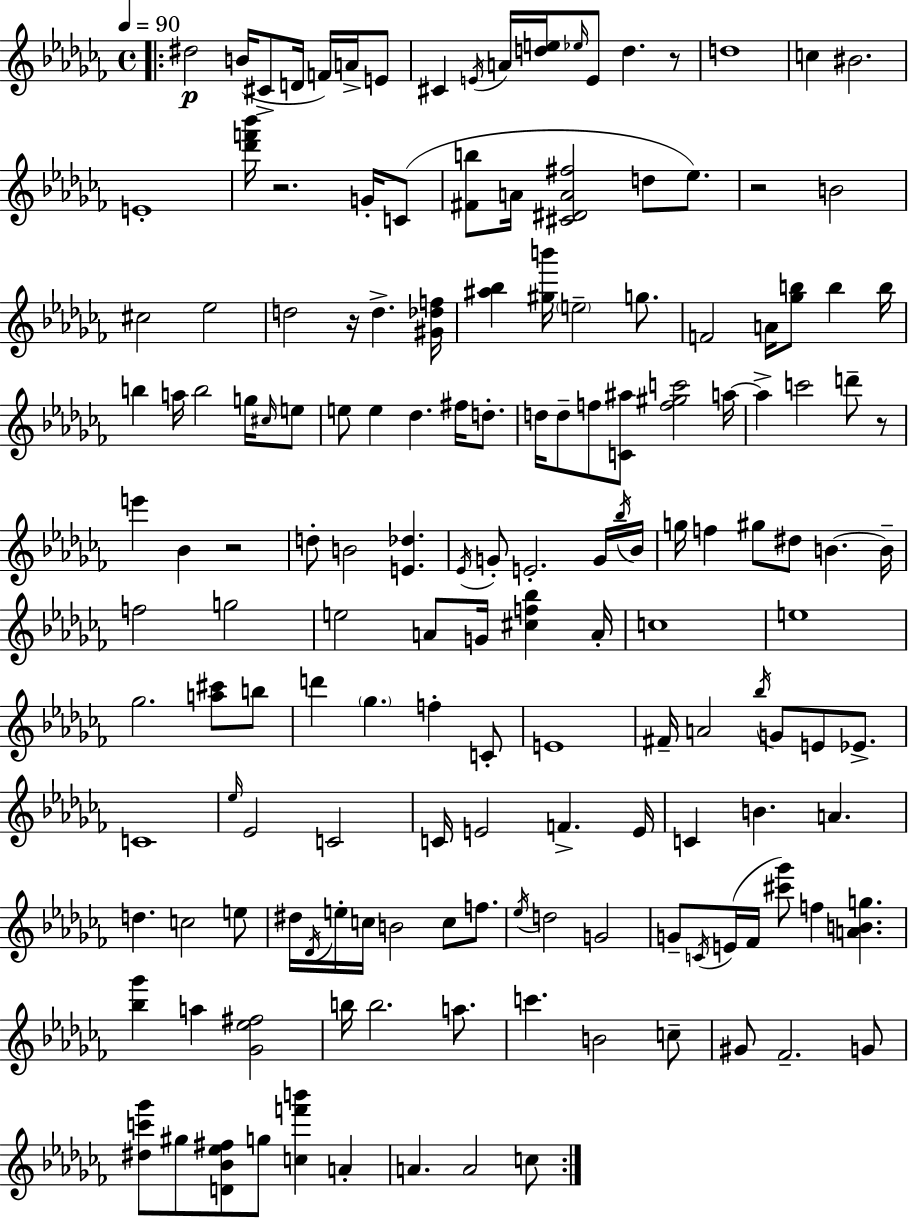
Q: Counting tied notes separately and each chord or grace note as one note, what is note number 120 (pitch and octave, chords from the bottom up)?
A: B4